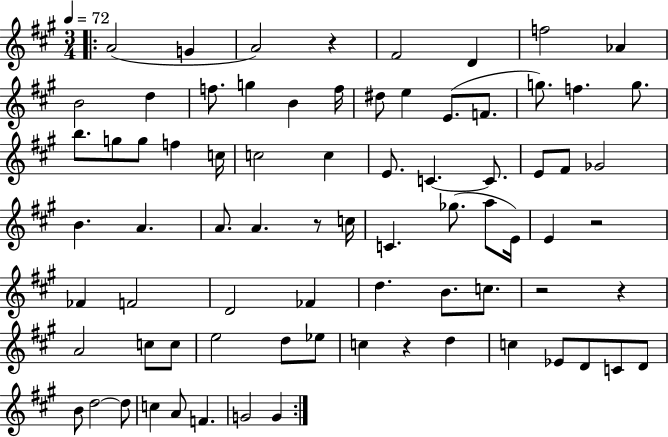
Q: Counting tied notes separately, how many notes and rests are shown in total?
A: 77